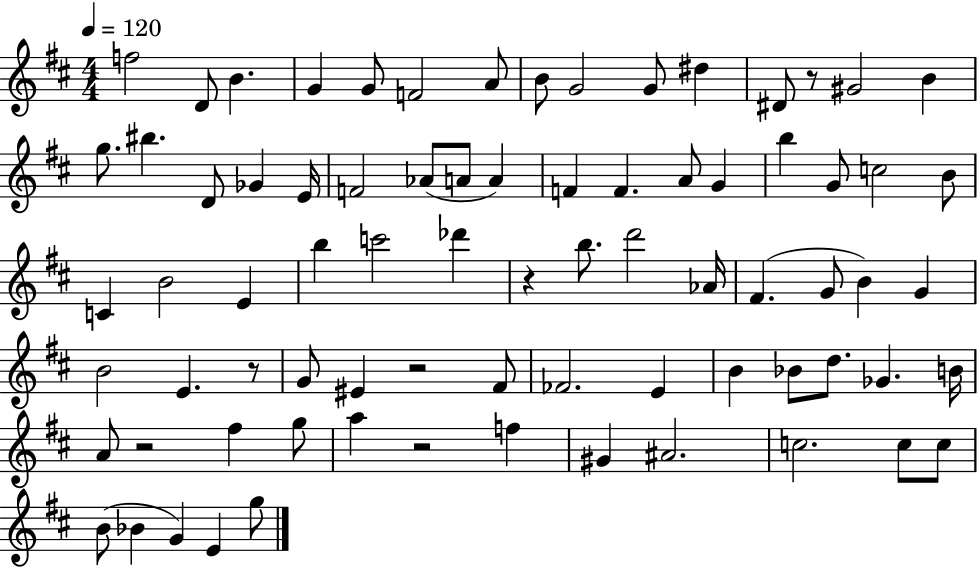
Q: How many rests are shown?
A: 6